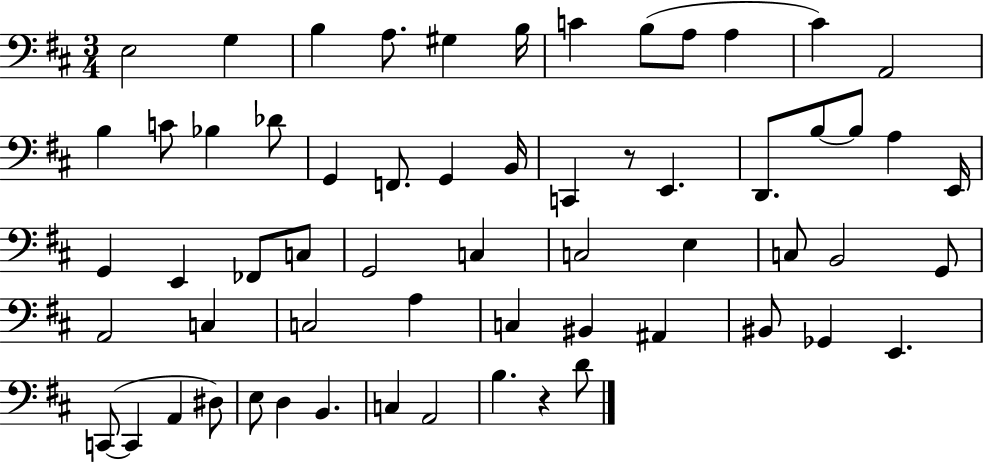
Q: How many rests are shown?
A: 2